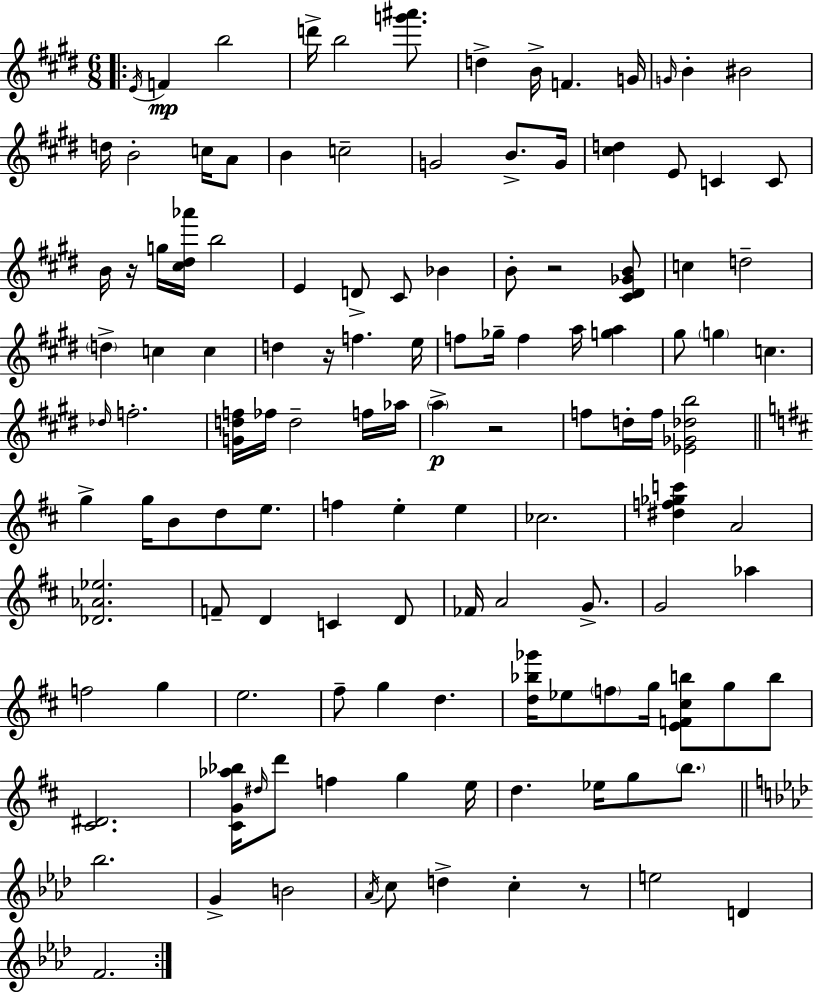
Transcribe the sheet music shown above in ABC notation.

X:1
T:
M:6/8
L:1/8
K:E
|: {/E/2} !mp!=F2 b4 | !accent!=d'/2 b4 [=g'^a']3/2 | !accent!=d2 !accent!B/2 =F3 =G/2 | {=G/2} .B2 ^B4 |
=d/2 .B4 =c/2 A | B2 !tenuto!=c4 | =G4 !accent!B3/2 =G/2 | [c=d]2 E =C2 =C |
B/2 z/2 =g/2 [cd_a']/2 b4 | E2 !accent!=D C _B2 | .B z4 [CD_GB] | =c2 !tenuto!=d4 |
!accent!=d2 =c2 =c2 | =d2 z/2 =f3 e/2 | =f !tenuto!_g/2 =f2 a/2 [=ga]2 | g =g2 =c3 |
{_d/2} .=f6 | [=G=d=f]/2 _f/2 !tenuto!=d4 =f/2 _a/2 | !p!!accent!a2 z4 | =f .=d/2 =f/2 [_E_G_db]4 ||
K:D
!accent!g2 g/2 B d e3/2 | =f2 .e2 e2 | _c6 | [^d=f_g=c']2 A4 |
[_D_A_e]6 | !tenuto!=F D2 =C2 D | _F/2 A4 !accent!G3/2 | G4 _a2 |
=f4 g2 | e6 | !tenuto!f g2 d3 | [d_b_g']/2 _e =f =g/2 [=E=Fc=b] =g =b |
[C^D]6 | [CG_a_b]/2 {^d/2} =d' =f2 g2 e/2 | d3 _e/2 g b3/2 ||
K:Ab
b6 | !accent!G2 =B4 | {/A/2} c !accent!=d2 .c2 z | =e4 =D2 |
F6 :|